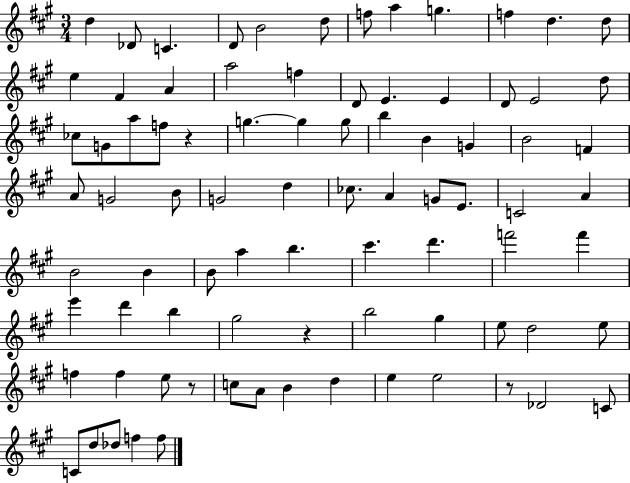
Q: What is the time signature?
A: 3/4